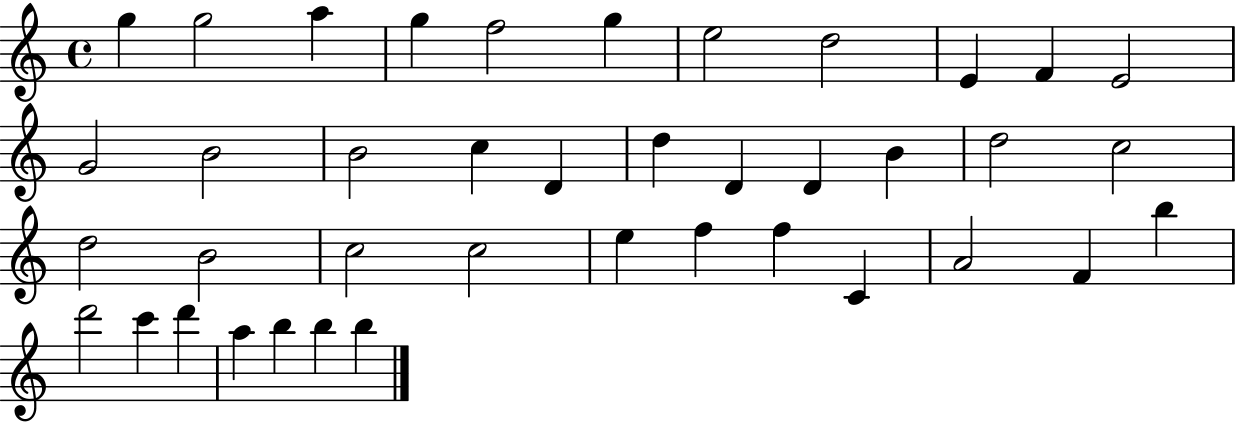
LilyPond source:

{
  \clef treble
  \time 4/4
  \defaultTimeSignature
  \key c \major
  g''4 g''2 a''4 | g''4 f''2 g''4 | e''2 d''2 | e'4 f'4 e'2 | \break g'2 b'2 | b'2 c''4 d'4 | d''4 d'4 d'4 b'4 | d''2 c''2 | \break d''2 b'2 | c''2 c''2 | e''4 f''4 f''4 c'4 | a'2 f'4 b''4 | \break d'''2 c'''4 d'''4 | a''4 b''4 b''4 b''4 | \bar "|."
}